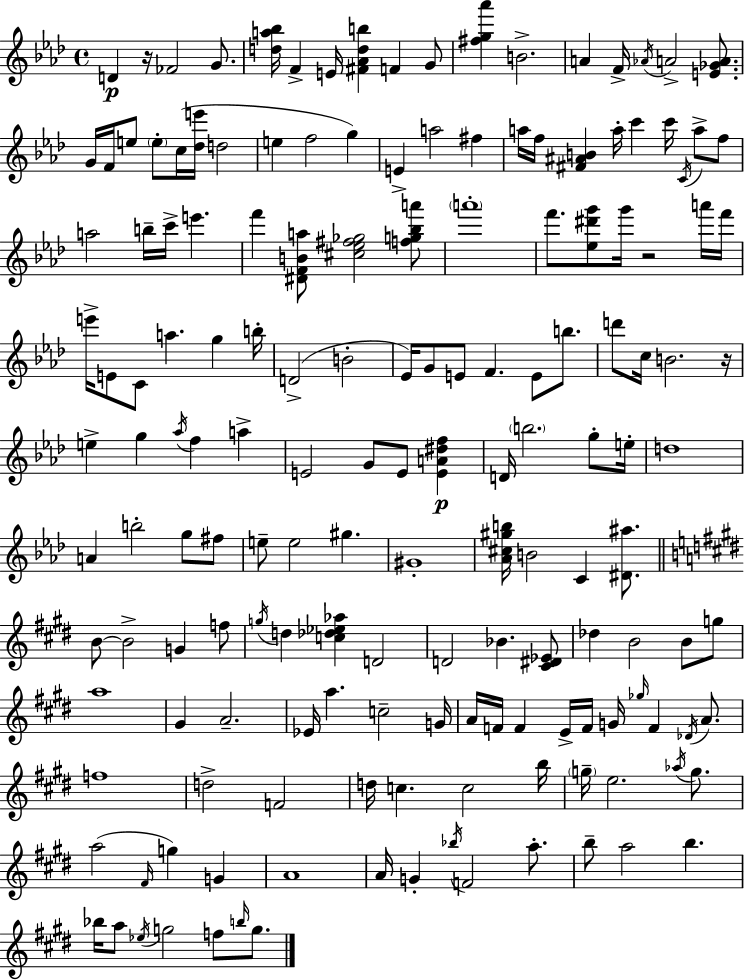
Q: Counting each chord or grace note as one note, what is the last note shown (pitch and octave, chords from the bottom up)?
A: G5